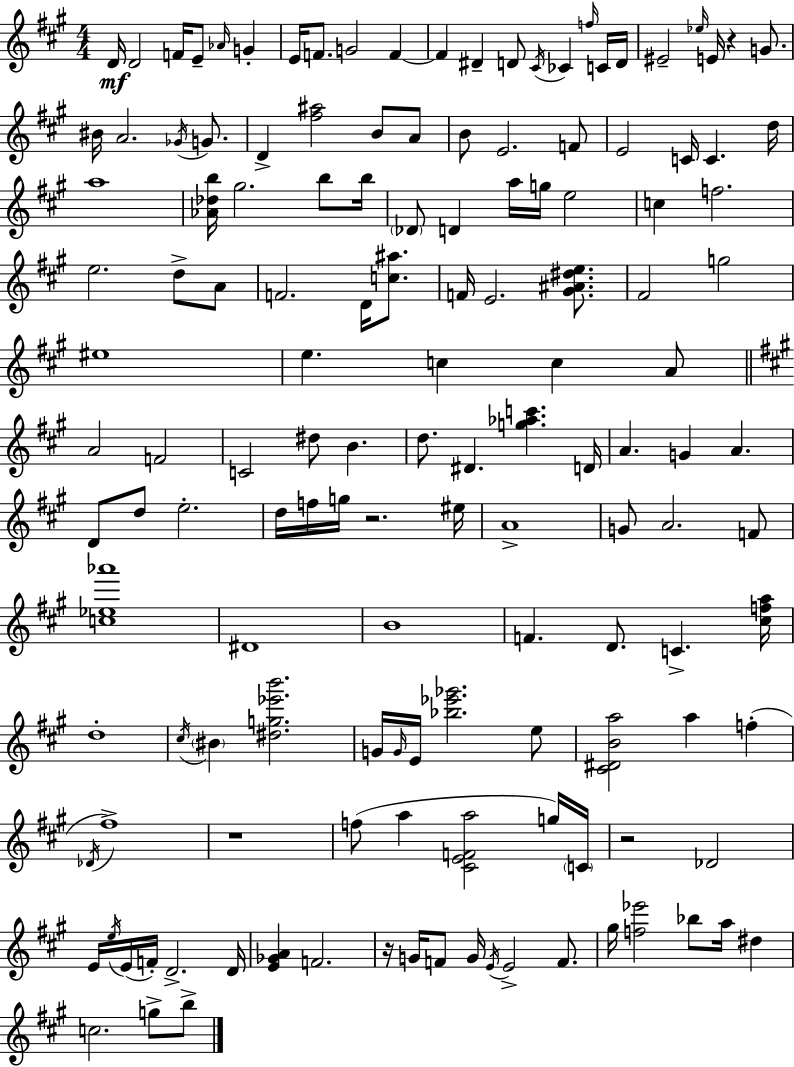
D4/s D4/h F4/s E4/e {Ab4/s} G4/q E4/s F4/e. G4/h F4/q F4/q D#4/q D4/e {C#4/s} Cb4/q {F5/s} C4/s D4/s E#4/h {Eb5/s} E4/s R/q G4/e. B#4/s A4/h. {Gb4/s} G4/e. D4/q [F#5,A#5]/h B4/e A4/e B4/e E4/h. F4/e E4/h C4/s C4/q. D5/s A5/w [Ab4,Db5,B5]/s G#5/h. B5/e B5/s Db4/e D4/q A5/s G5/s E5/h C5/q F5/h. E5/h. D5/e A4/e F4/h. D4/s [C5,A#5]/e. F4/s E4/h. [G#4,A#4,D#5,E5]/e. F#4/h G5/h E#5/w E5/q. C5/q C5/q A4/e A4/h F4/h C4/h D#5/e B4/q. D5/e. D#4/q. [G5,Ab5,C6]/q. D4/s A4/q. G4/q A4/q. D4/e D5/e E5/h. D5/s F5/s G5/s R/h. E#5/s A4/w G4/e A4/h. F4/e [C5,Eb5,Ab6]/w D#4/w B4/w F4/q. D4/e. C4/q. [C#5,F5,A5]/s D5/w {C#5/s} B#4/q [D#5,G5,Eb6,B6]/h. G4/s {G4/s} E4/s [Bb5,Eb6,Gb6]/h. E5/e [C#4,D#4,B4,A5]/h A5/q F5/q {Db4/s} F#5/w R/w F5/e A5/q [C#4,E4,F4,A5]/h G5/s C4/s R/h Db4/h E4/s {E5/s} E4/s F4/s D4/h. D4/s [E4,Gb4,A4]/q F4/h. R/s G4/s F4/e G4/s {E4/s} E4/h F4/e. G#5/s [F5,Eb6]/h Bb5/e A5/s D#5/q C5/h. G5/e B5/e